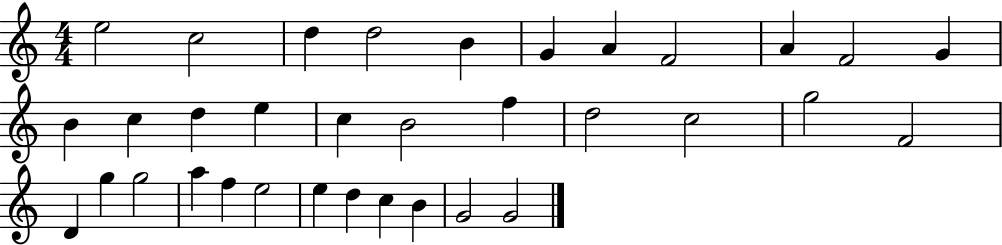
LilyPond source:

{
  \clef treble
  \numericTimeSignature
  \time 4/4
  \key c \major
  e''2 c''2 | d''4 d''2 b'4 | g'4 a'4 f'2 | a'4 f'2 g'4 | \break b'4 c''4 d''4 e''4 | c''4 b'2 f''4 | d''2 c''2 | g''2 f'2 | \break d'4 g''4 g''2 | a''4 f''4 e''2 | e''4 d''4 c''4 b'4 | g'2 g'2 | \break \bar "|."
}